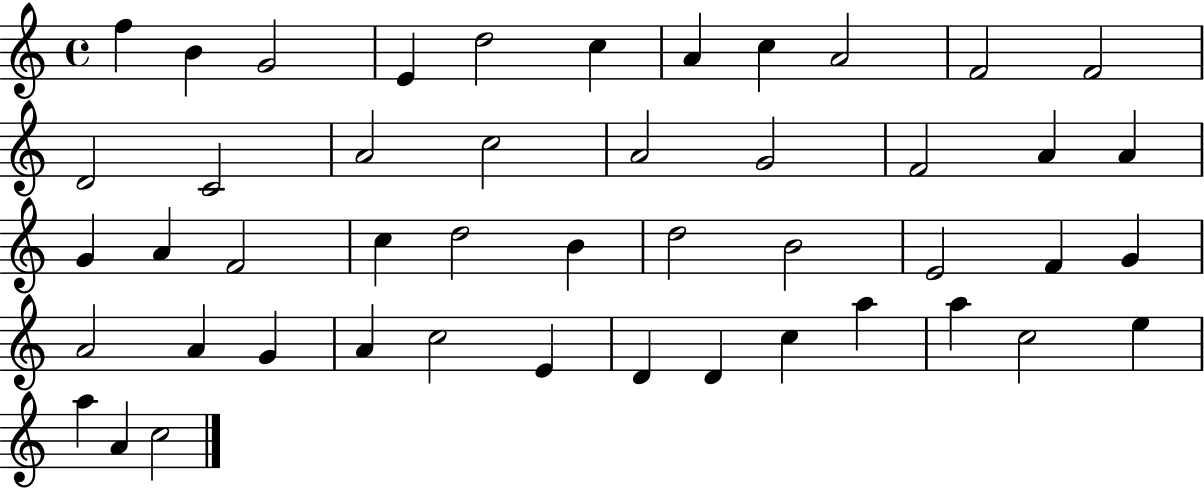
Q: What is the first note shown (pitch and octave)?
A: F5